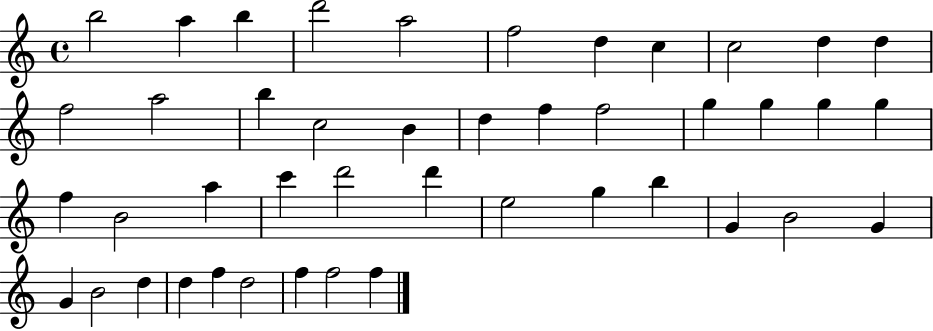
{
  \clef treble
  \time 4/4
  \defaultTimeSignature
  \key c \major
  b''2 a''4 b''4 | d'''2 a''2 | f''2 d''4 c''4 | c''2 d''4 d''4 | \break f''2 a''2 | b''4 c''2 b'4 | d''4 f''4 f''2 | g''4 g''4 g''4 g''4 | \break f''4 b'2 a''4 | c'''4 d'''2 d'''4 | e''2 g''4 b''4 | g'4 b'2 g'4 | \break g'4 b'2 d''4 | d''4 f''4 d''2 | f''4 f''2 f''4 | \bar "|."
}